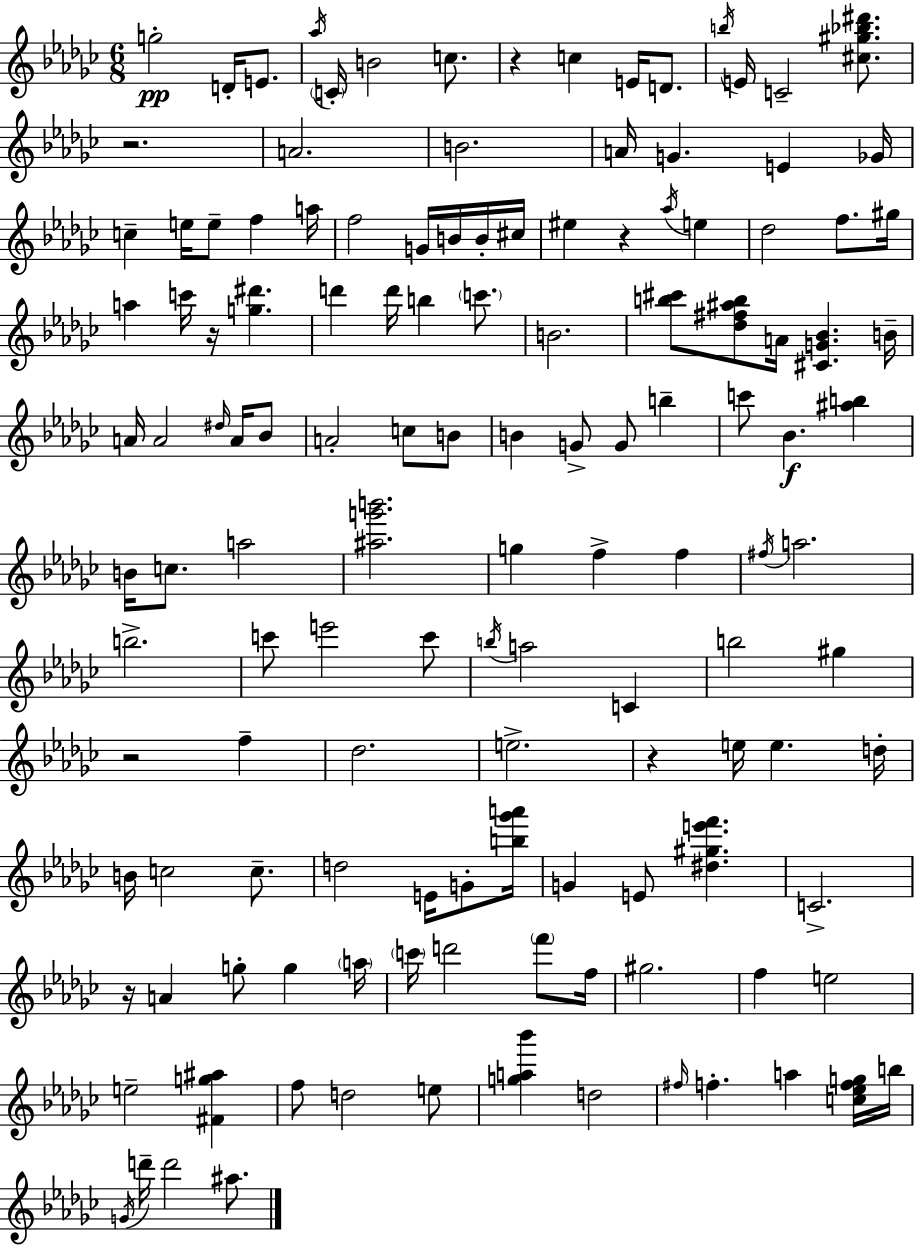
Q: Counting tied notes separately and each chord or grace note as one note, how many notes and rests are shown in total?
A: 133